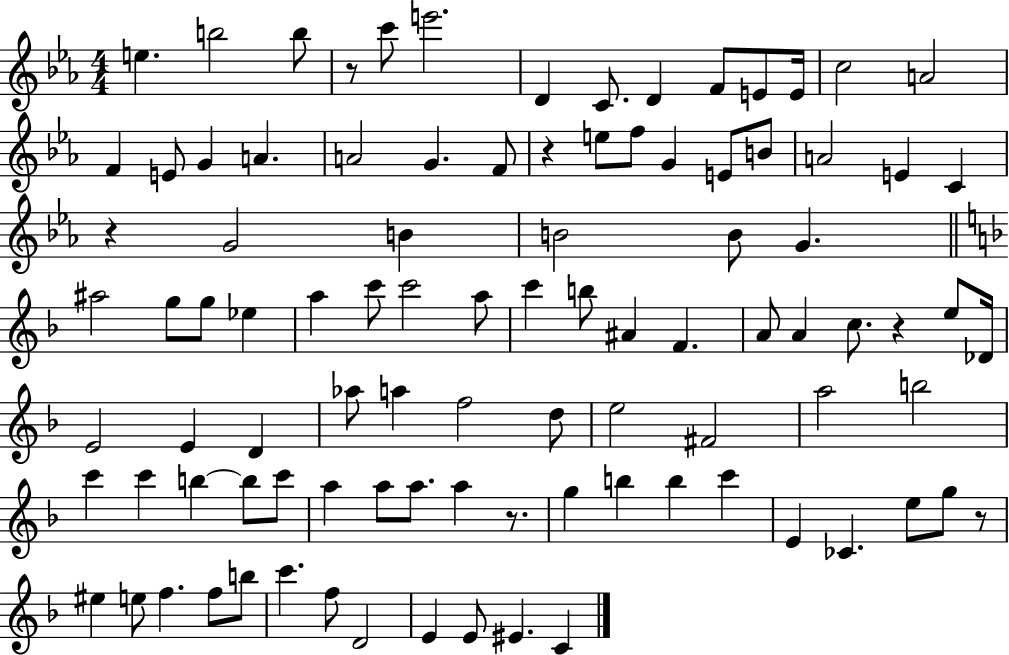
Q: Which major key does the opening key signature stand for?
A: Eb major